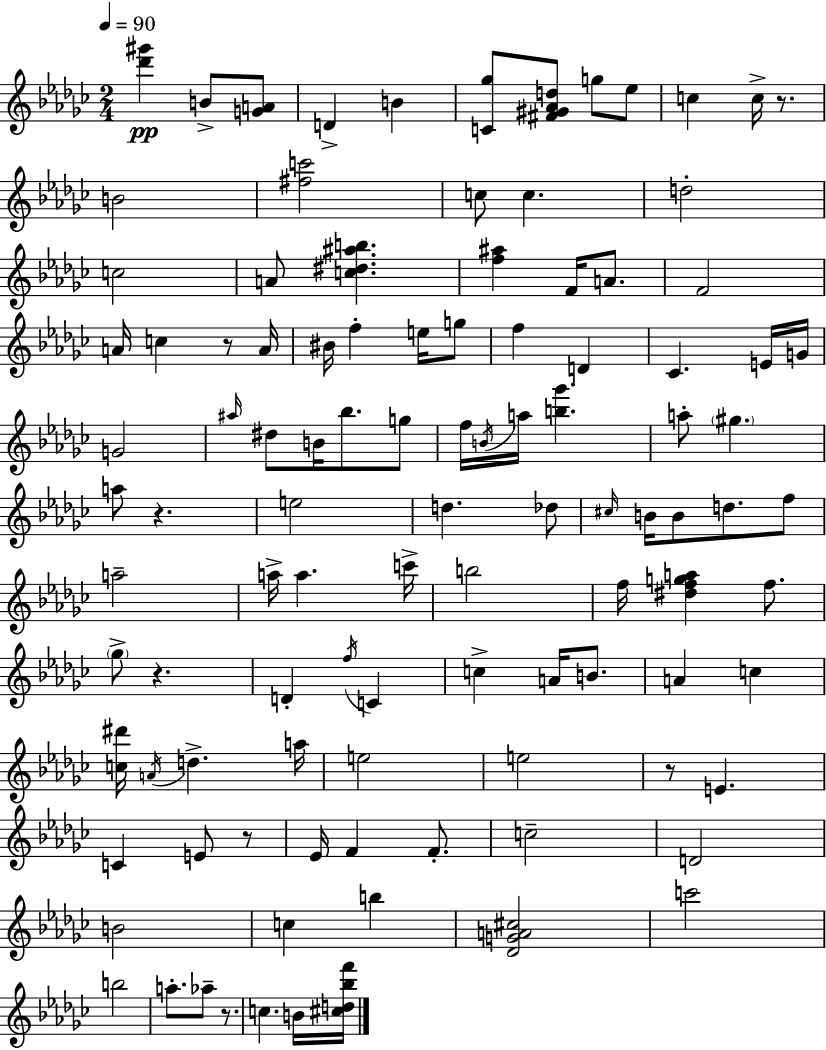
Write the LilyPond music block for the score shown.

{
  \clef treble
  \numericTimeSignature
  \time 2/4
  \key ees \minor
  \tempo 4 = 90
  <des''' gis'''>4\pp b'8-> <g' a'>8 | d'4-> b'4 | <c' ges''>8 <fis' gis' aes' d''>8 g''8 ees''8 | c''4 c''16-> r8. | \break b'2 | <fis'' c'''>2 | c''8 c''4. | d''2-. | \break c''2 | a'8 <c'' dis'' ais'' b''>4. | <f'' ais''>4 f'16 a'8. | f'2 | \break a'16 c''4 r8 a'16 | bis'16 f''4-. e''16 g''8 | f''4 d'4 | ces'4. e'16 g'16 | \break g'2 | \grace { ais''16 } dis''8 b'16 bes''8. g''8 | f''16 \acciaccatura { b'16 } a''16 <b'' ges'''>4. | a''8-. \parenthesize gis''4. | \break a''8 r4. | e''2 | d''4. des''8 | \grace { cis''16 } b'16 b'8 d''8. f''8 | \break a''2-- | a''16-> a''4. c'''16-> | b''2 | f''16 <dis'' f'' g'' a''>4 f''8. | \break \parenthesize ges''8-> r4. | d'4-. \acciaccatura { f''16 } c'4 | c''4-> a'16 b'8. | a'4 c''4 | \break <c'' dis'''>16 \acciaccatura { a'16 } d''4.-> a''16 | e''2 | e''2 | r8 e'4. | \break c'4 e'8 r8 | ees'16 f'4 f'8.-. | c''2-- | d'2 | \break b'2 | c''4 b''4 | <des' g' a' cis''>2 | c'''2 | \break b''2 | a''8.-. aes''8-- r8. | c''4. b'16 <cis'' d'' bes'' f'''>16 | \bar "|."
}